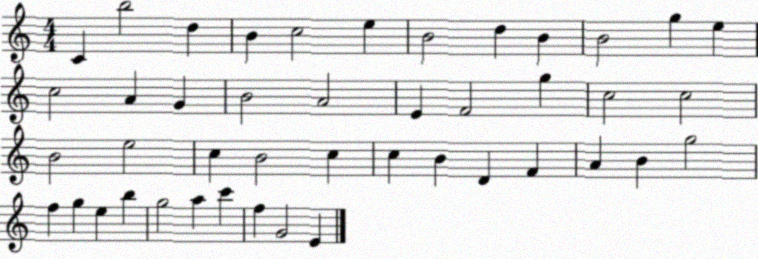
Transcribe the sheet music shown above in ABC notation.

X:1
T:
M:4/4
L:1/8
K:C
C2 b4 d2 | B2 c4 e2 | B4 d2 B2 | B4 g2 e2 |
c4 A2 G2 | B4 A4 | E2 F4 g2 | c4 c4 |
B4 e4 | c2 B4 c2 | c2 B2 D2 F2 | A2 B2 g4 |
f2 g2 e2 b2 | g4 a2 c'2 | f2 G4 E2 |]